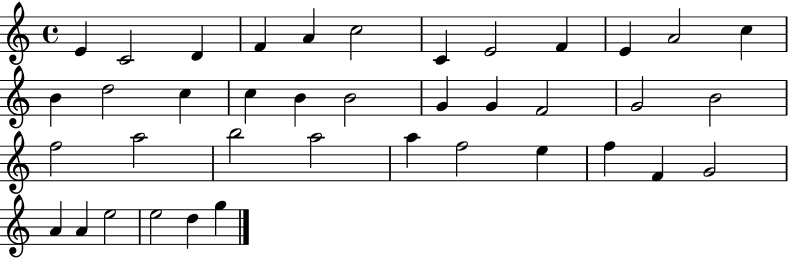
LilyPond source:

{
  \clef treble
  \time 4/4
  \defaultTimeSignature
  \key c \major
  e'4 c'2 d'4 | f'4 a'4 c''2 | c'4 e'2 f'4 | e'4 a'2 c''4 | \break b'4 d''2 c''4 | c''4 b'4 b'2 | g'4 g'4 f'2 | g'2 b'2 | \break f''2 a''2 | b''2 a''2 | a''4 f''2 e''4 | f''4 f'4 g'2 | \break a'4 a'4 e''2 | e''2 d''4 g''4 | \bar "|."
}